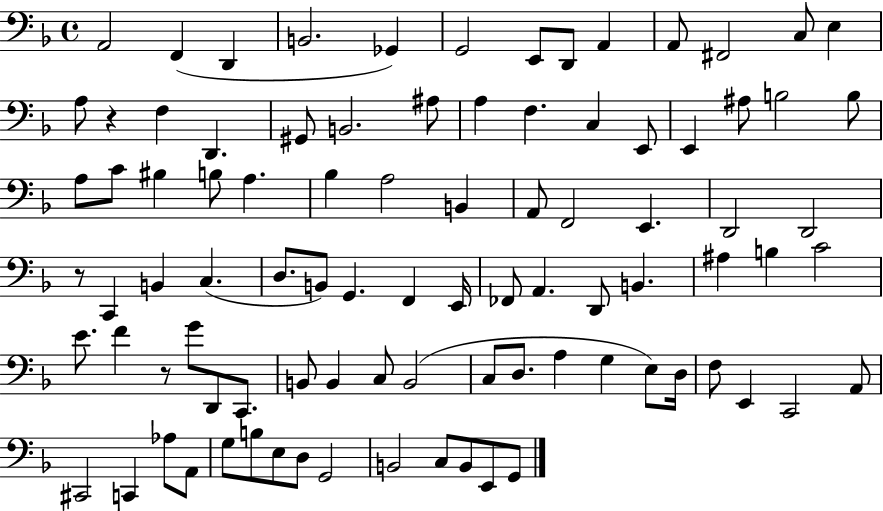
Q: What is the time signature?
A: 4/4